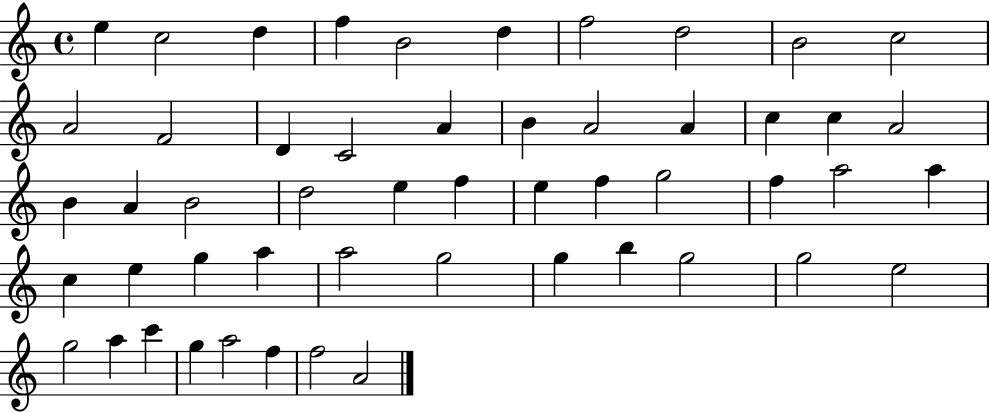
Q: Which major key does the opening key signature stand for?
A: C major